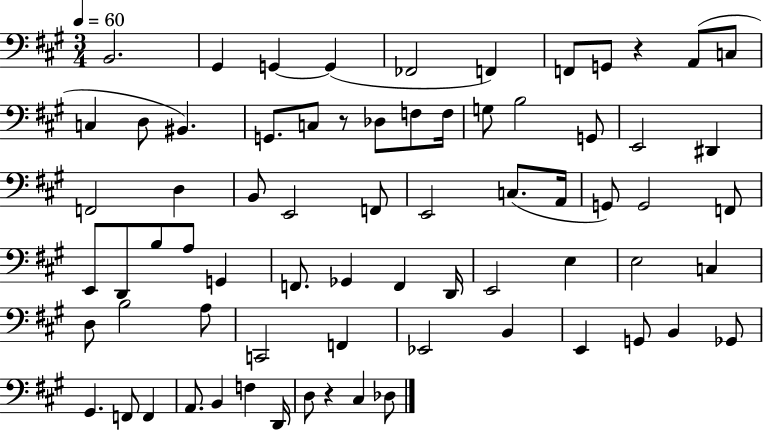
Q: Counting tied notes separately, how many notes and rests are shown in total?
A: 71